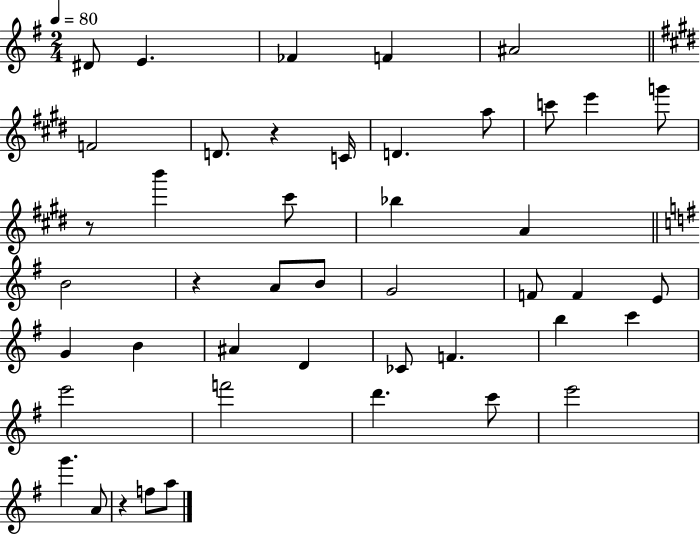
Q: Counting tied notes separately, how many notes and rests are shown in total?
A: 45